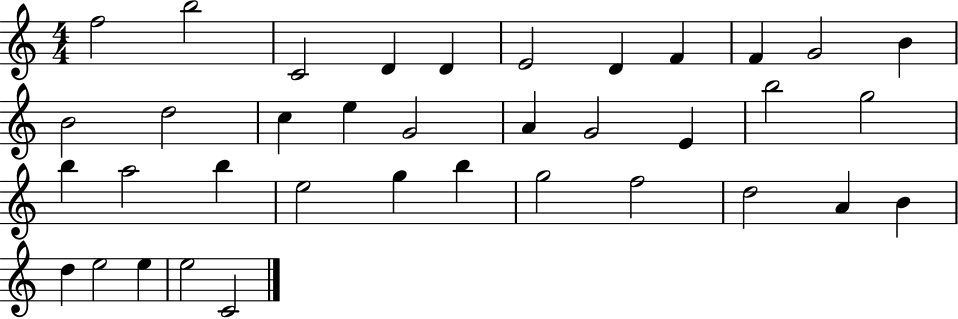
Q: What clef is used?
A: treble